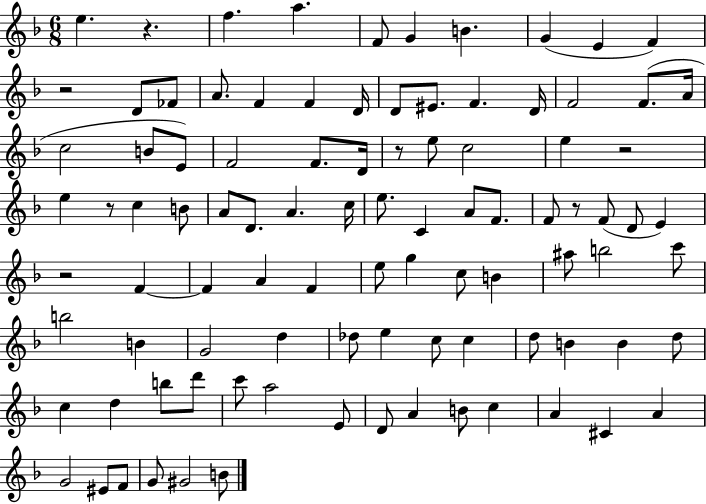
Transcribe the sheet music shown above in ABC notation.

X:1
T:
M:6/8
L:1/8
K:F
e3 z3 | f3 a3 | F G2 =B3 | (G2 E2 F2) |
z4 D _F | A3/2 F2 F2 D/2 | D ^E3/2 F3 D/2 | F4 (F3/2 A/2 |
c4 =B E) | F4 F3/2 D/2 | z e c4 | e2 z4 |
e2 z c2 =B | A D3/2 A3 c/2 | e3/2 C2 A F3/2 | F z (F D E2) |
z4 F2- | F2 A2 F2 | e g2 c =B2 | ^a =b4 c' |
=b4 =B2 | G4 d2 | _d e2 c c2 | d =B2 =B2 d |
c2 d2 =b d' | c' a4 E | D A2 =B c2 | A2 ^C2 A2 |
G4 ^E F | G ^G4 =B |]